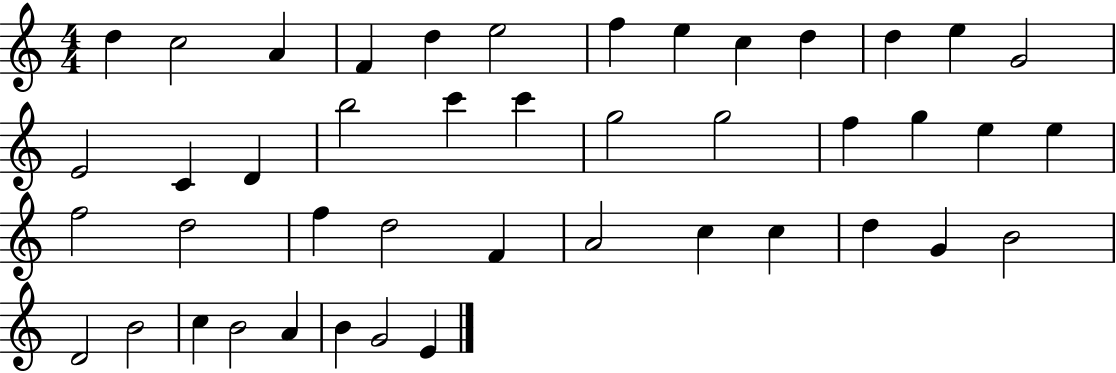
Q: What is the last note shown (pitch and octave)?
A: E4